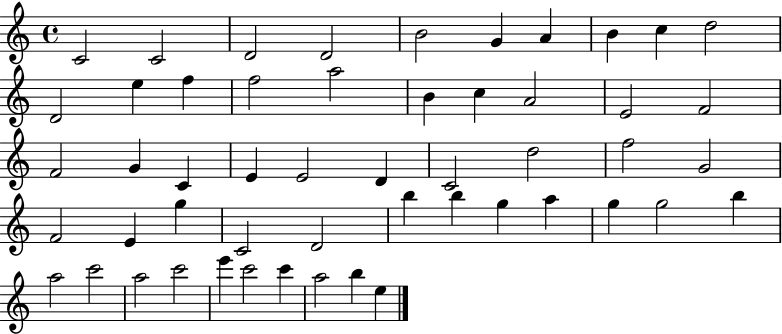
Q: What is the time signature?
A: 4/4